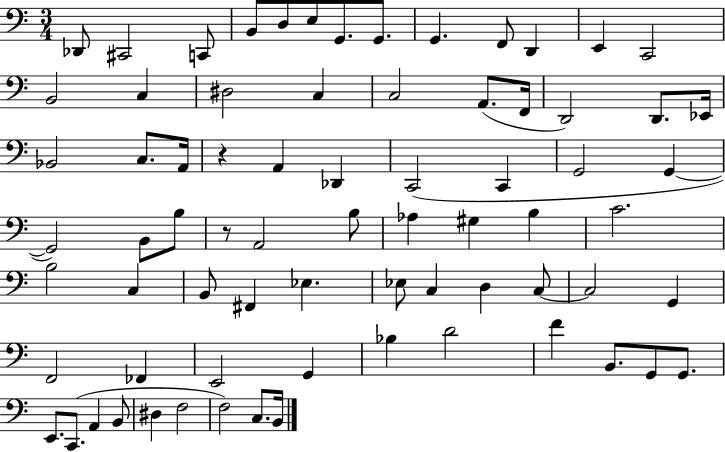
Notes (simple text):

Db2/e C#2/h C2/e B2/e D3/e E3/e G2/e. G2/e. G2/q. F2/e D2/q E2/q C2/h B2/h C3/q D#3/h C3/q C3/h A2/e. F2/s D2/h D2/e. Eb2/s Bb2/h C3/e. A2/s R/q A2/q Db2/q C2/h C2/q G2/h G2/q G2/h B2/e B3/e R/e A2/h B3/e Ab3/q G#3/q B3/q C4/h. B3/h C3/q B2/e F#2/q Eb3/q. Eb3/e C3/q D3/q C3/e C3/h G2/q F2/h Fb2/q E2/h G2/q Bb3/q D4/h F4/q B2/e. G2/e G2/e. E2/e. C2/e. A2/q B2/e D#3/q F3/h F3/h C3/e. B2/s